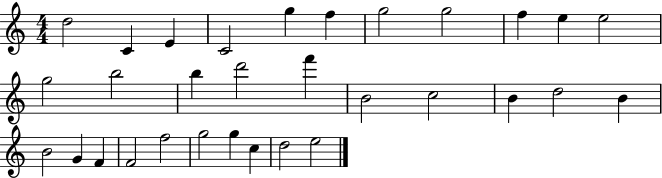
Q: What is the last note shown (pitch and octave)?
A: E5